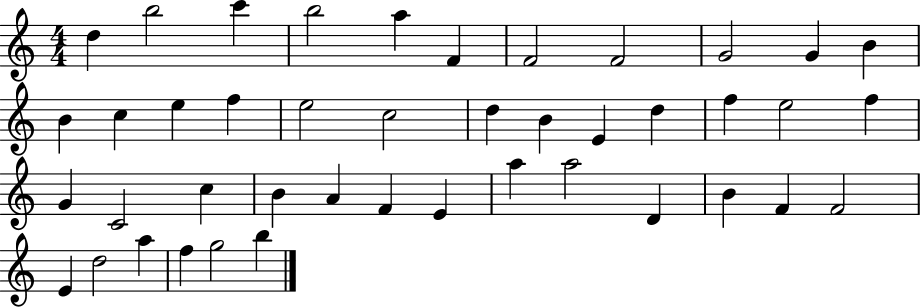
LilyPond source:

{
  \clef treble
  \numericTimeSignature
  \time 4/4
  \key c \major
  d''4 b''2 c'''4 | b''2 a''4 f'4 | f'2 f'2 | g'2 g'4 b'4 | \break b'4 c''4 e''4 f''4 | e''2 c''2 | d''4 b'4 e'4 d''4 | f''4 e''2 f''4 | \break g'4 c'2 c''4 | b'4 a'4 f'4 e'4 | a''4 a''2 d'4 | b'4 f'4 f'2 | \break e'4 d''2 a''4 | f''4 g''2 b''4 | \bar "|."
}